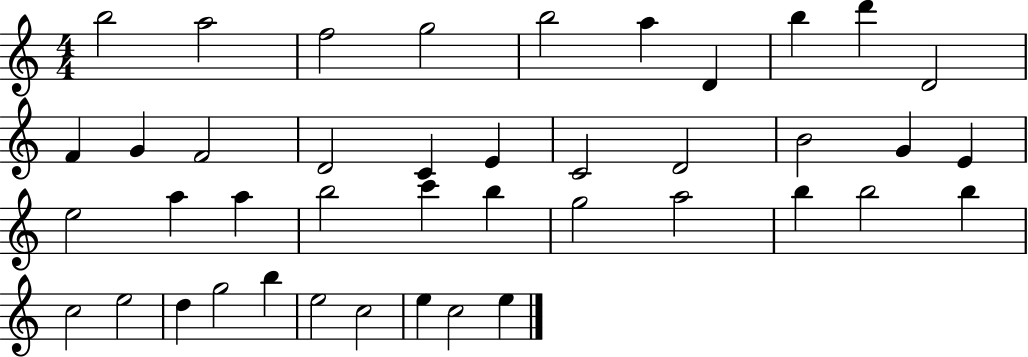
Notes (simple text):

B5/h A5/h F5/h G5/h B5/h A5/q D4/q B5/q D6/q D4/h F4/q G4/q F4/h D4/h C4/q E4/q C4/h D4/h B4/h G4/q E4/q E5/h A5/q A5/q B5/h C6/q B5/q G5/h A5/h B5/q B5/h B5/q C5/h E5/h D5/q G5/h B5/q E5/h C5/h E5/q C5/h E5/q